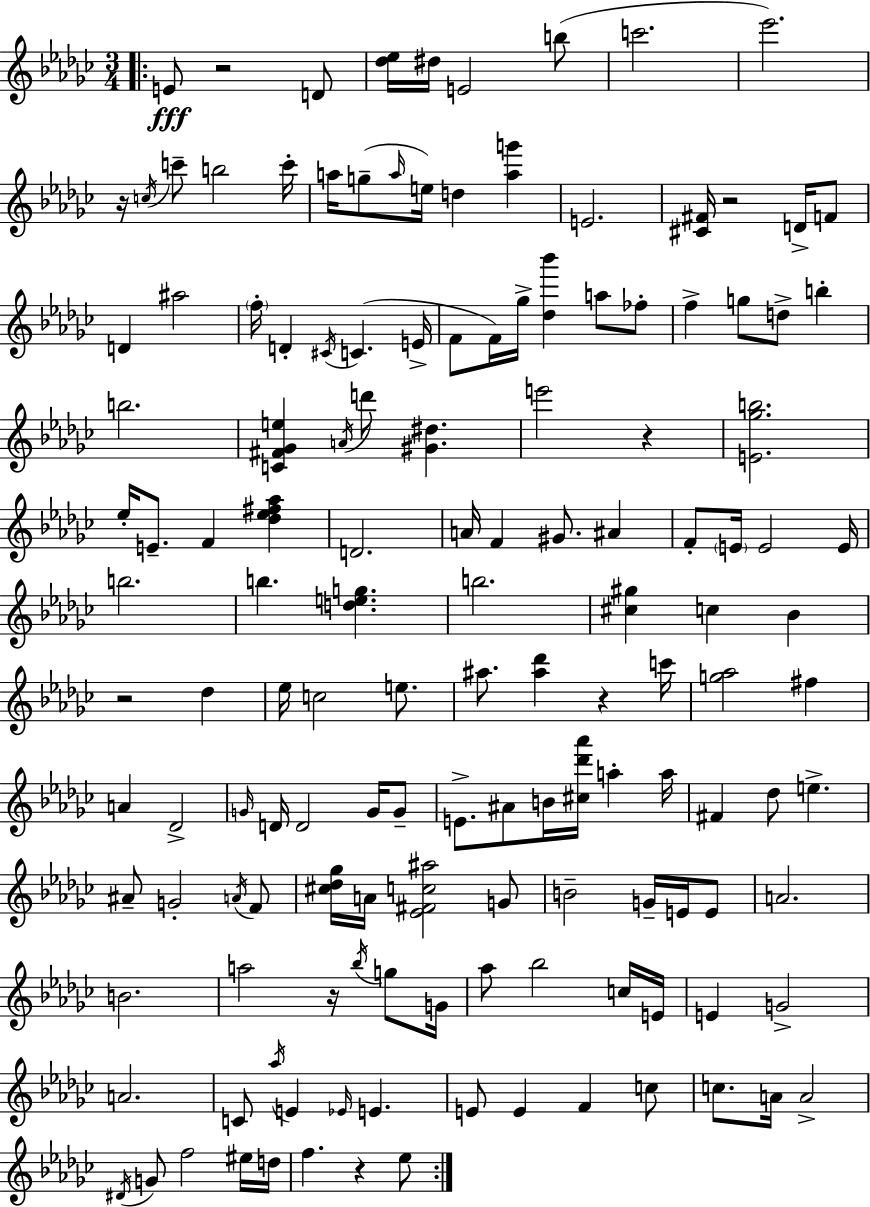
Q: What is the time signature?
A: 3/4